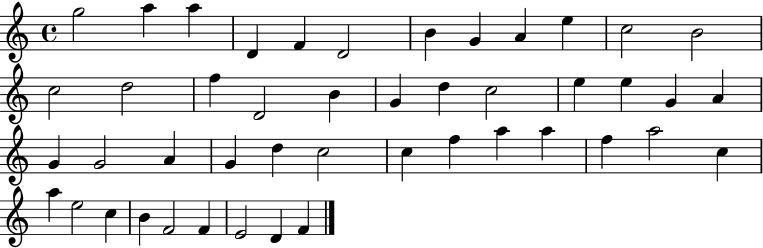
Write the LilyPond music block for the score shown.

{
  \clef treble
  \time 4/4
  \defaultTimeSignature
  \key c \major
  g''2 a''4 a''4 | d'4 f'4 d'2 | b'4 g'4 a'4 e''4 | c''2 b'2 | \break c''2 d''2 | f''4 d'2 b'4 | g'4 d''4 c''2 | e''4 e''4 g'4 a'4 | \break g'4 g'2 a'4 | g'4 d''4 c''2 | c''4 f''4 a''4 a''4 | f''4 a''2 c''4 | \break a''4 e''2 c''4 | b'4 f'2 f'4 | e'2 d'4 f'4 | \bar "|."
}